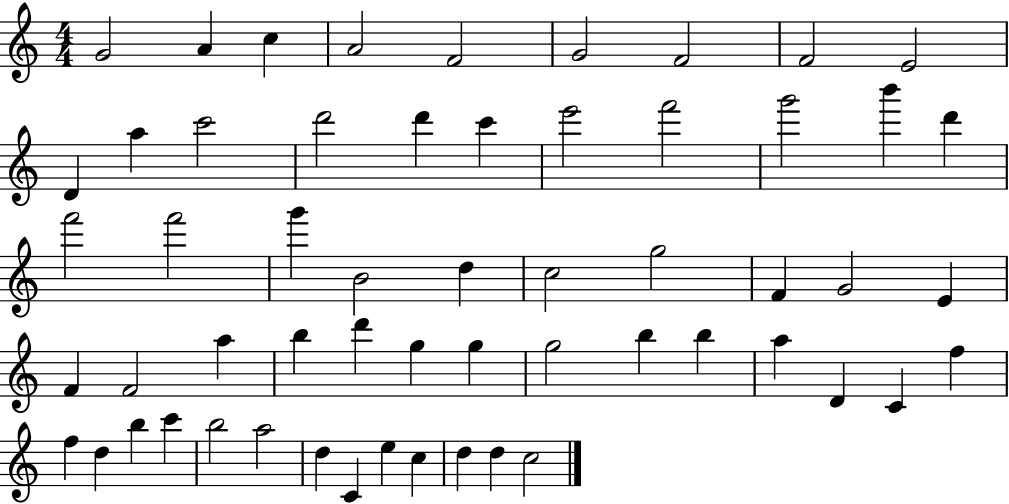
X:1
T:
M:4/4
L:1/8
K:C
G4 A2 c2 | A4 F4 | G4 F4 | F4 E4 |
D2 a2 c'4 | d'4 d'2 c'2 | e'4 f'4 | g'4 b'2 d'2 |
f'4 f'4 | g'2 B4 d2 | c4 g4 | F2 G4 E2 |
F2 F4 a2 | b2 d'2 g2 g2 | g4 b2 b2 | a2 D2 C2 f2 |
f2 d2 b2 c'2 | b4 a4 | d2 C2 e2 c2 | d2 d2 c4 |]